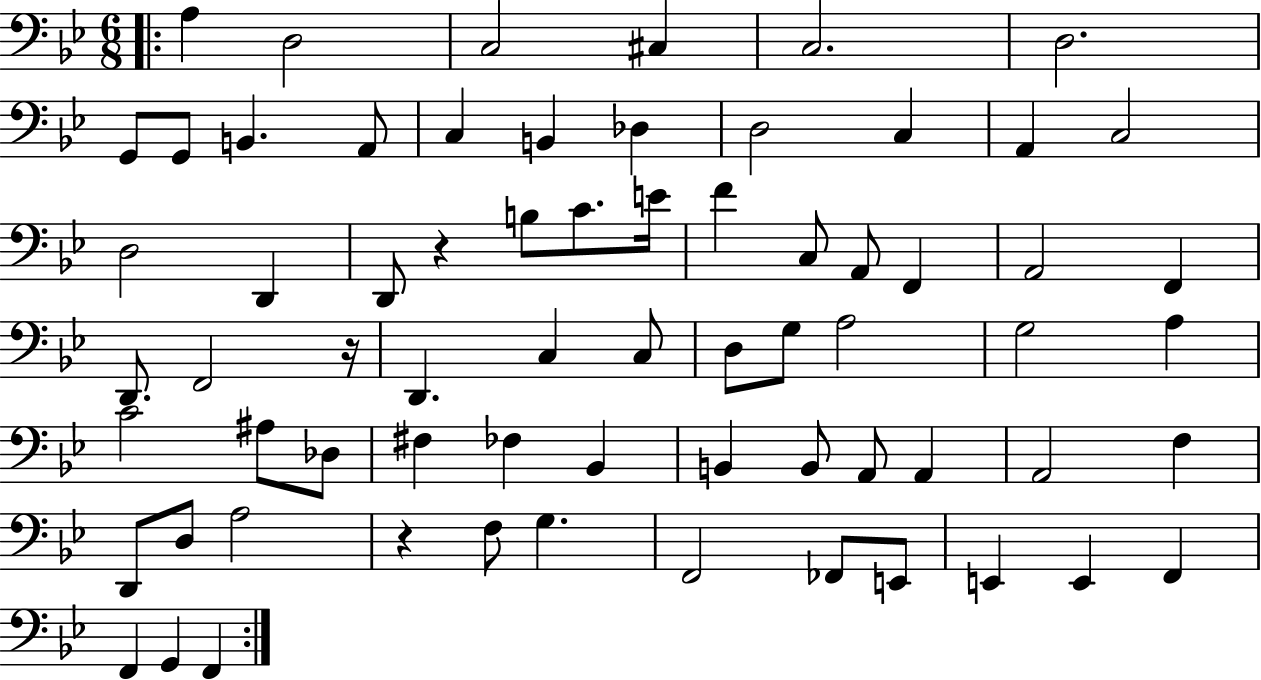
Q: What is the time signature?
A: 6/8